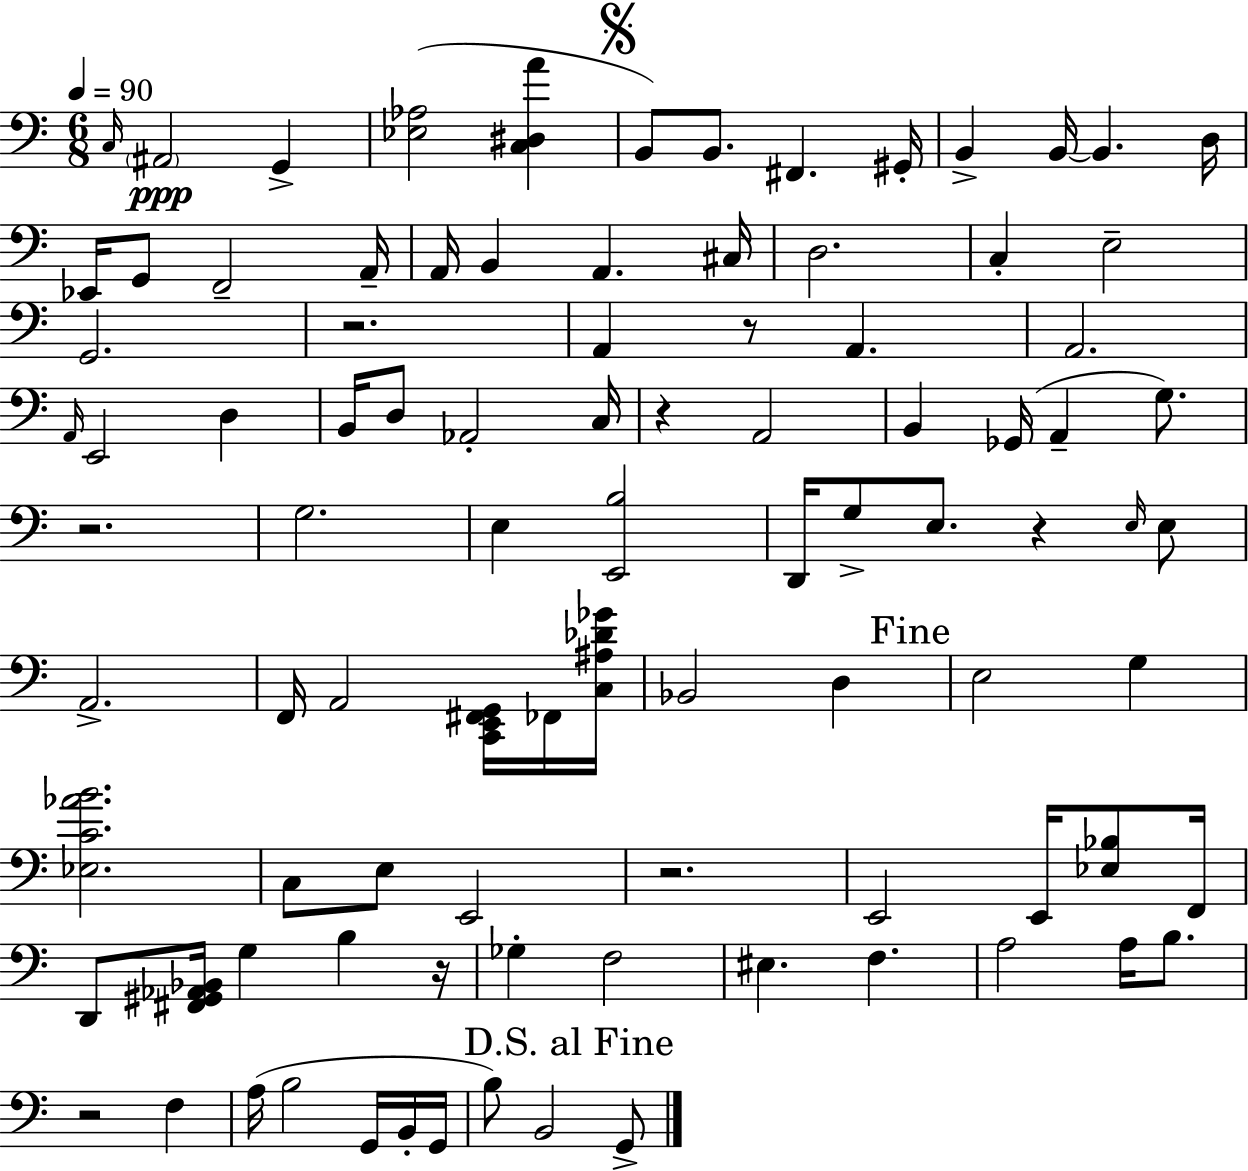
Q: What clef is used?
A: bass